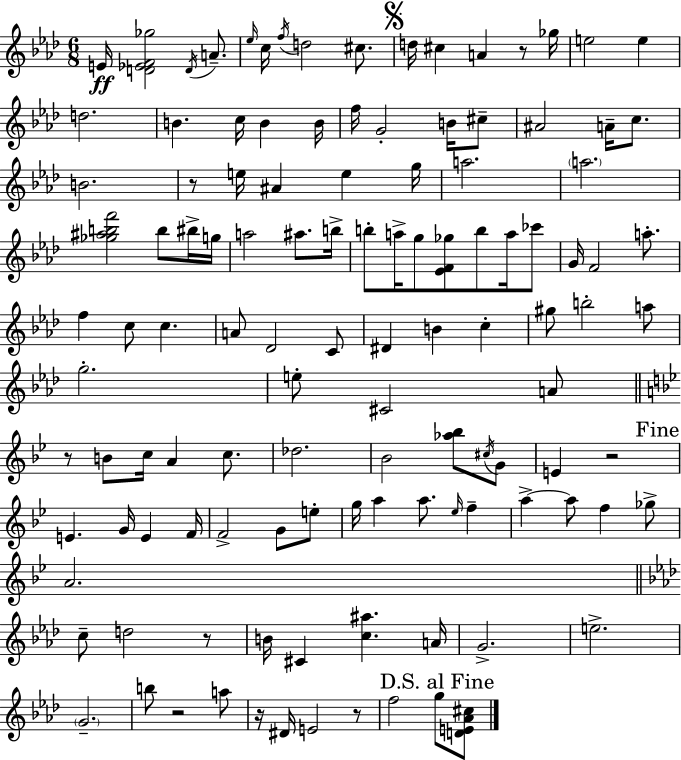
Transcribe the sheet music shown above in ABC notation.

X:1
T:
M:6/8
L:1/8
K:Fm
!ff!=E/2 [=D_EF_g]4 {/=D/2} !tenuto!=A3/2 | {e/2} c/2 {/f/2} =d4 ^c3/2 !segno!| =d/2 ^c2 =A2 z _g/2 | =e4 =e2 |
=d6 | =B3 c/2 =B2 =B/2 | f/2 .G4 =B/2 !tenuto!^c | ^A4 !tenuto!=A/2 c3/2 |
=B6 | z =e/2 ^A2 =e2 g/2 | =a6 | =a6 |
[_g^a=bf']4 =b !accent!^b/2 =g/2 | =a4 ^a3/2 !accent!=b/2 | .=b !accent!=a/2 g [EF_g] =b =a/2 _c' | G/2 F4 .=a3/2 |
f2 c c3 | =A D4 C | ^D2 =B2 .c2 | ^g .=b4 =a |
.g6 | .=e ^C4 =A ||
K:Bb
z =B c/2 A2 c3/2 | _d6 | B4 [_ab] {/^c/2} G | =E2 z4 "^Fine"|
=E3 G/2 =E2 F/2 | !accent!F4 G .=e | g/2 a2 a3/2 {e/2} !tenuto!f2 | !accent!a2- a f2 !accent!_g |
A6 ||
K:Ab
!tenuto!c =d4 z | =B/2 ^C2 [=c^a]3 =A/2 | !accent!G6 | !accent!=e6 |
!tenuto!G6 | =b z4 =a | z/2 ^D/2 =E4 z | f4 g [=D=EA^c] "^D.S. al Fine"|]